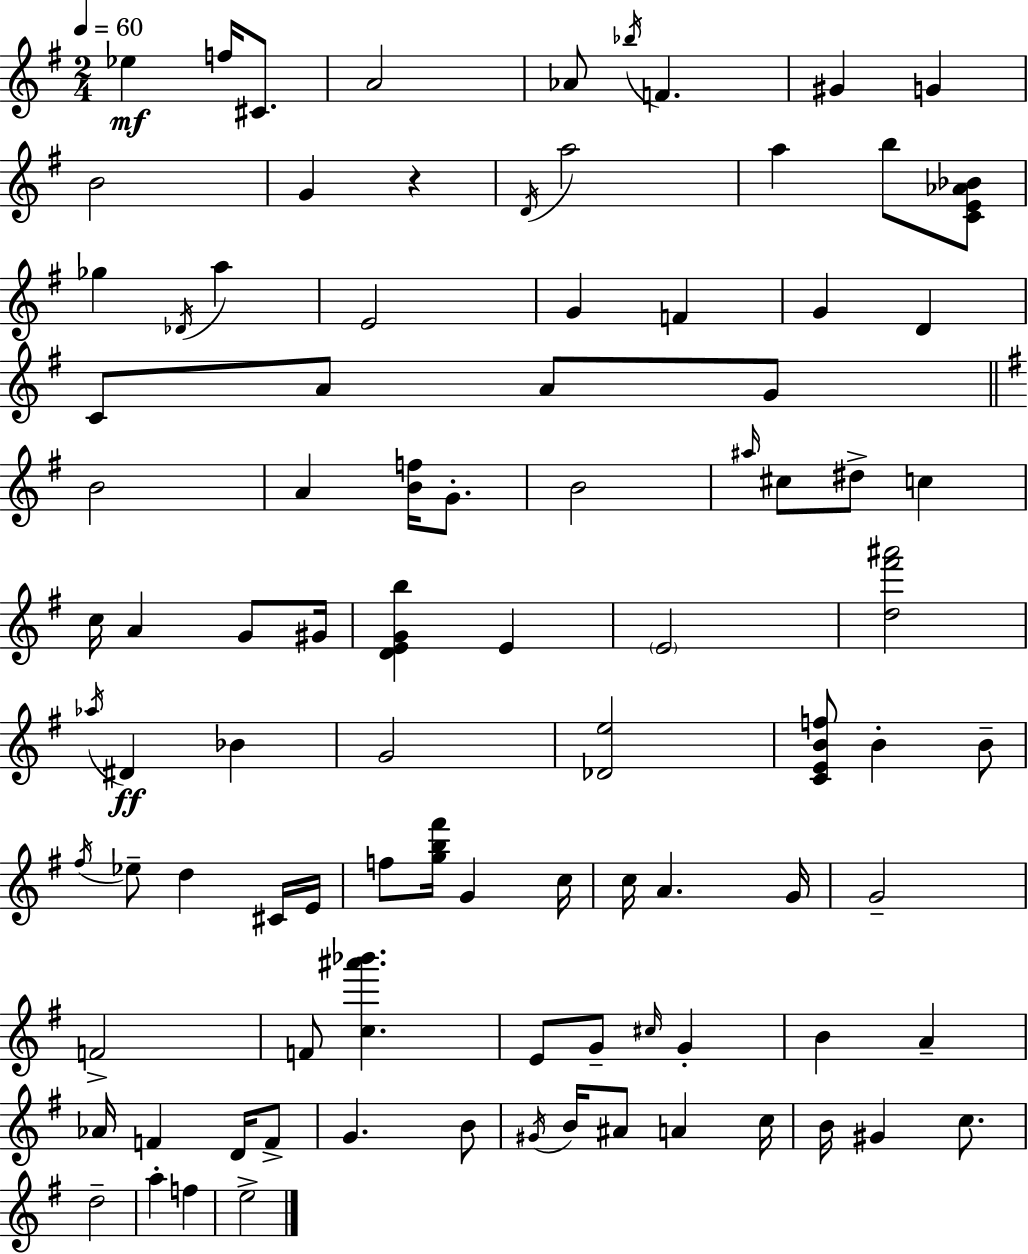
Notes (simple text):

Eb5/q F5/s C#4/e. A4/h Ab4/e {Bb5/s} F4/q. G#4/q G4/q B4/h G4/q R/q {D4/s} A5/h A5/q B5/e [C4,E4,Ab4,Bb4]/e Gb5/q {Db4/s} A5/q E4/h G4/q F4/q G4/q D4/q C4/e A4/e A4/e G4/e B4/h A4/q [B4,F5]/s G4/e. B4/h {A#5/s} C#5/e D#5/e C5/q C5/s A4/q G4/e G#4/s [D4,E4,G4,B5]/q E4/q E4/h [D5,F#6,A#6]/h {Ab5/s} D#4/q Bb4/q G4/h [Db4,E5]/h [C4,E4,B4,F5]/e B4/q B4/e {F#5/s} Eb5/e D5/q C#4/s E4/s F5/e [G5,B5,F#6]/s G4/q C5/s C5/s A4/q. G4/s G4/h F4/h F4/e [C5,A#6,Bb6]/q. E4/e G4/e {C#5/s} G4/q B4/q A4/q Ab4/s F4/q D4/s F4/e G4/q. B4/e {G#4/s} B4/s A#4/e A4/q C5/s B4/s G#4/q C5/e. D5/h A5/q F5/q E5/h